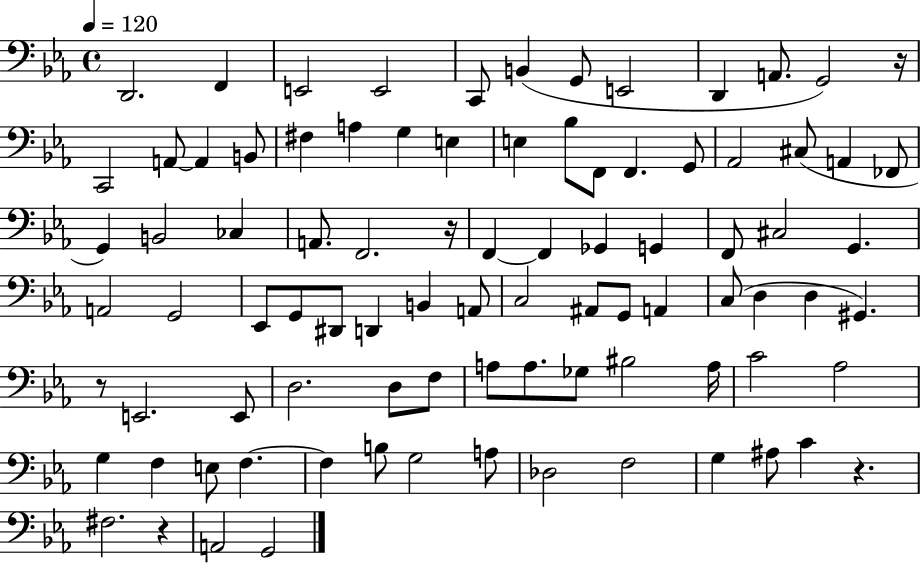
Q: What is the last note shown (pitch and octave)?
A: G2